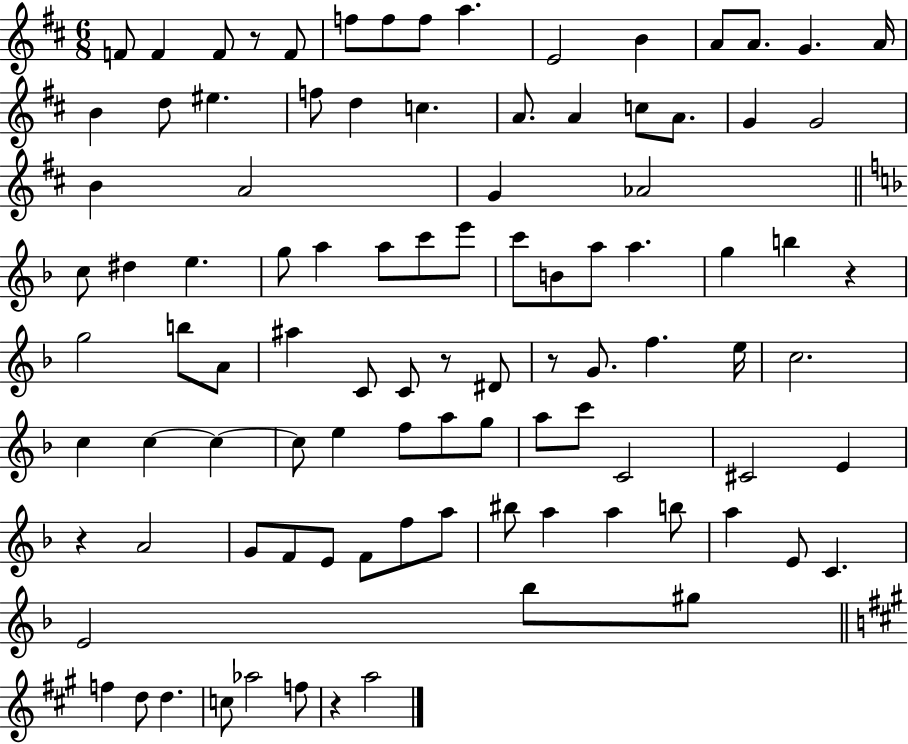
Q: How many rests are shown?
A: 6